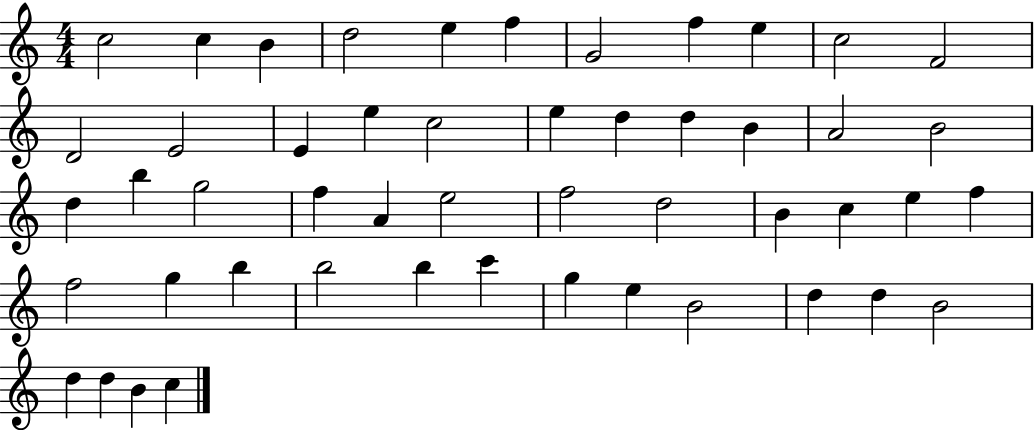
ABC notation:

X:1
T:
M:4/4
L:1/8
K:C
c4 c2 B2 | d4 e2 f2 | G4 f2 e2 | c4 F4 |
D4 E4 | E2 e2 c4 | e2 d2 d2 B2 | A4 B4 |
d2 b2 g4 | f2 A2 e4 | f4 d4 | B2 c2 e2 f2 |
f4 g2 b2 | b4 b2 c'2 | g2 e2 B4 | d2 d2 B4 |
d2 d2 B2 c2 |]